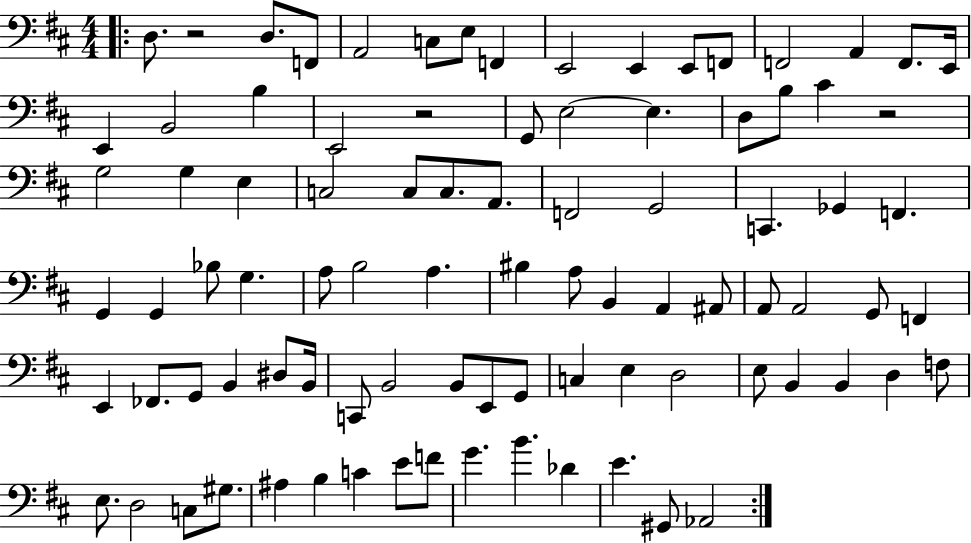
{
  \clef bass
  \numericTimeSignature
  \time 4/4
  \key d \major
  \repeat volta 2 { \bar ".|:" d8. r2 d8. f,8 | a,2 c8 e8 f,4 | e,2 e,4 e,8 f,8 | f,2 a,4 f,8. e,16 | \break e,4 b,2 b4 | e,2 r2 | g,8 e2~ e4. | d8 b8 cis'4 r2 | \break g2 g4 e4 | c2 c8 c8. a,8. | f,2 g,2 | c,4. ges,4 f,4. | \break g,4 g,4 bes8 g4. | a8 b2 a4. | bis4 a8 b,4 a,4 ais,8 | a,8 a,2 g,8 f,4 | \break e,4 fes,8. g,8 b,4 dis8 b,16 | c,8 b,2 b,8 e,8 g,8 | c4 e4 d2 | e8 b,4 b,4 d4 f8 | \break e8. d2 c8 gis8. | ais4 b4 c'4 e'8 f'8 | g'4. b'4. des'4 | e'4. gis,8 aes,2 | \break }
}